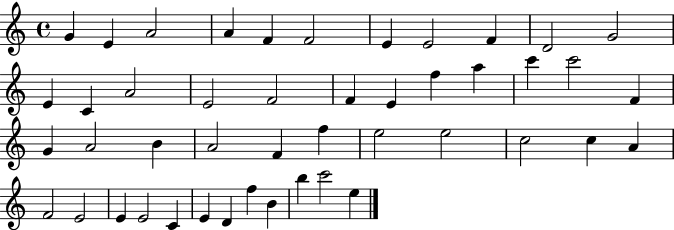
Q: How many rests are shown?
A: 0